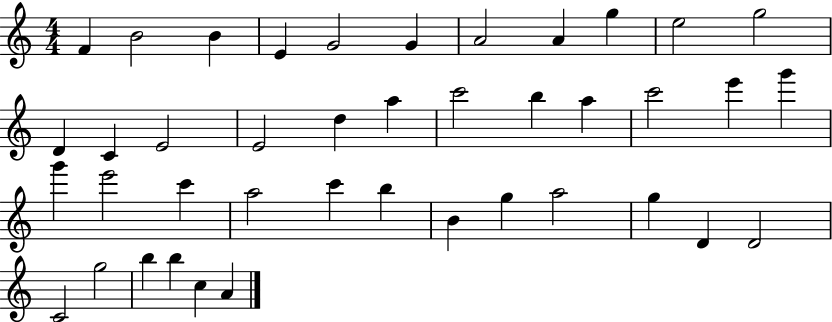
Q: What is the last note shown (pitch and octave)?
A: A4